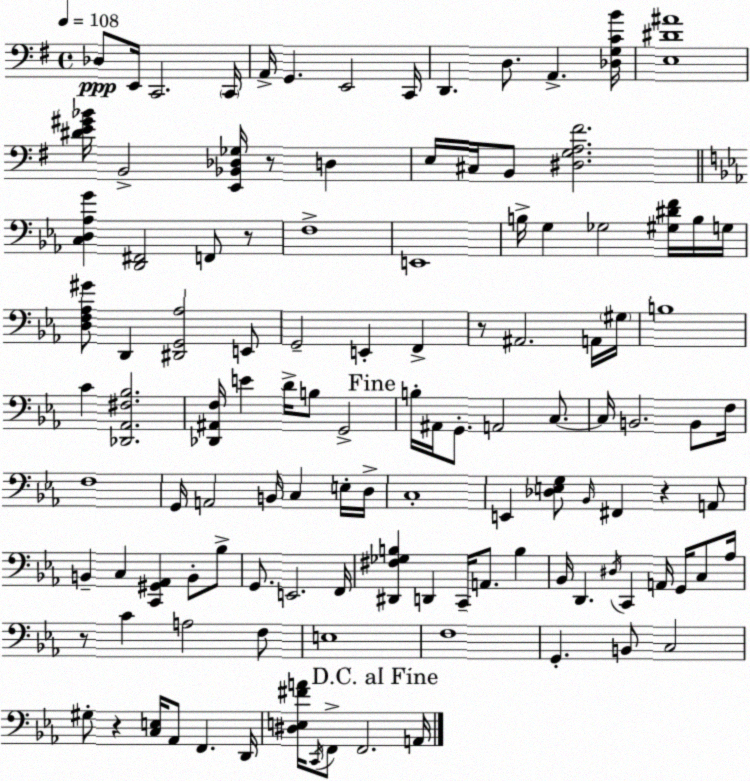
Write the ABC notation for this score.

X:1
T:
M:C
L:1/8
Q:1/4=108
K:G clef=bass
!ppp!_D, E,,/2 C,,6 C,,/2 | !accent!A,,/2 G,,3 E,,4 C,,/2 | D,,3 D,3/2 !accent!A,,3 [_D,G,CB]/2 | [E,^D^A]8 |
[^DE^G_B]/2 !accent!=B,,4 [E,,_B,,_D,_G,]/2 z =D,2 | E,/2 ^C,/2 B,, [^D,G,A,F]6 ||
K:Eb clef=bass
[C,D,A,G]2 [D,,^F,,]4 =F,, z | !accent!F,8 | =E,,8 | !accent!=B,/2 G,2 _G,4 [^G,^DF]/2 =B,/2 =G,/2 |
[D,F,A,^G] D,,2 [^D,,=G,,A,]4 =E,, | !tenuto!G,,4 .=E,,2 !accent!F,,2 | z ^A,,6 =A,,/2 ^G,/2 | =B,8 |
C2 [_D,,A,,^F,B,]6 | [_D,,^A,,F,]/2 =E2 !accent!=D/2 =B, !accent!G,,4 "^Fine"| .=B,/2 ^A,,/2 .G,,3/2 =A,,4 C,3/2- | C,/2 =B,,6 =B,, F,/2 |
F,8 | G,,/2 =A,,4 =B,,/2 C,2 .=E,/2 !accent!D,/2 | .C,8 | =E,,2 [_D,=E,G,] {B,,/2} ^F,,2 z2 =A,, |
!tenuto!=B,,2 C,2 [C,,^G,,A,,]2 .=B,, !accent!_B, | G,,3/2 =E,,6 F,,/2 | [^D,,^F,_G,=B,]2 =D,,2 !tenuto!C,,/2 =A,,3/2 =B,2 | B,,/2 D,,3 {/^D,/2} C,,2 =A,,/2 G,,/2 C, _A,/2 |
z C2 =A,4 F, | =E,8 | F,8 | .G,,3 =B,, C,4 |
.^G, z2 [C,=E,]/2 A,, F,,3 D,,/2 | [^D,=E,^F=A]/2 {/C,,/2} !accent!=F,, =F,,6 =A,,/2 "^D.C. al Fine"|]